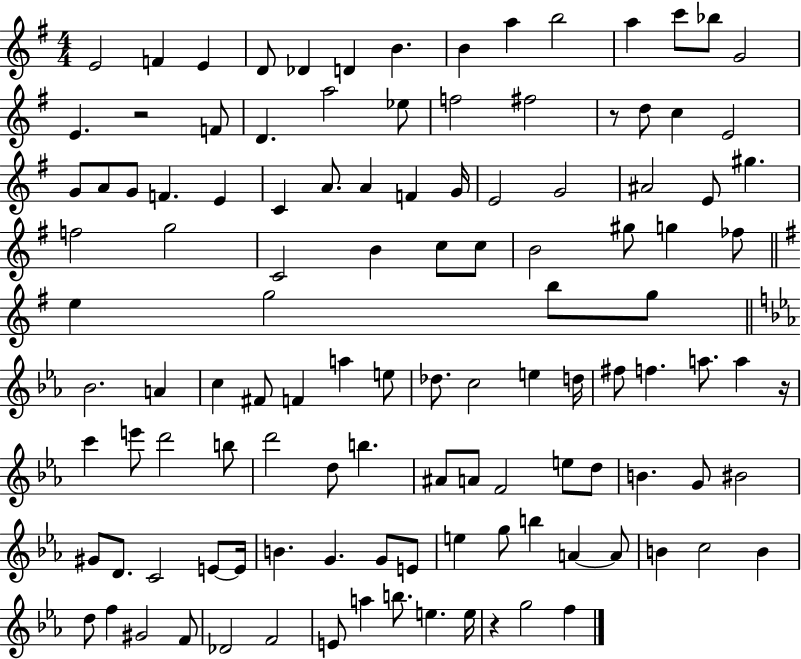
E4/h F4/q E4/q D4/e Db4/q D4/q B4/q. B4/q A5/q B5/h A5/q C6/e Bb5/e G4/h E4/q. R/h F4/e D4/q. A5/h Eb5/e F5/h F#5/h R/e D5/e C5/q E4/h G4/e A4/e G4/e F4/q. E4/q C4/q A4/e. A4/q F4/q G4/s E4/h G4/h A#4/h E4/e G#5/q. F5/h G5/h C4/h B4/q C5/e C5/e B4/h G#5/e G5/q Fb5/e E5/q G5/h B5/e G5/e Bb4/h. A4/q C5/q F#4/e F4/q A5/q E5/e Db5/e. C5/h E5/q D5/s F#5/e F5/q. A5/e. A5/q R/s C6/q E6/e D6/h B5/e D6/h D5/e B5/q. A#4/e A4/e F4/h E5/e D5/e B4/q. G4/e B#4/h G#4/e D4/e. C4/h E4/e E4/s B4/q. G4/q. G4/e E4/e E5/q G5/e B5/q A4/q A4/e B4/q C5/h B4/q D5/e F5/q G#4/h F4/e Db4/h F4/h E4/e A5/q B5/e. E5/q. E5/s R/q G5/h F5/q